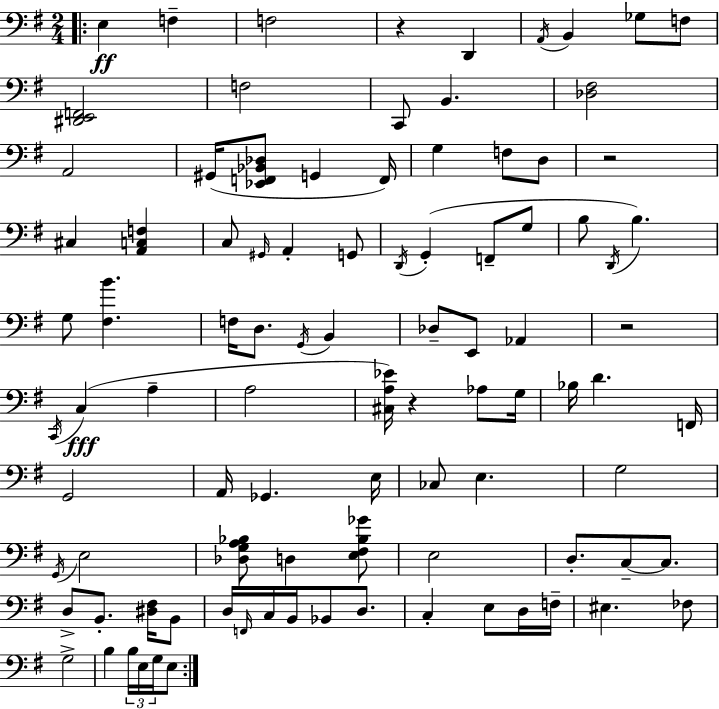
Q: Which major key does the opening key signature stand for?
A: G major